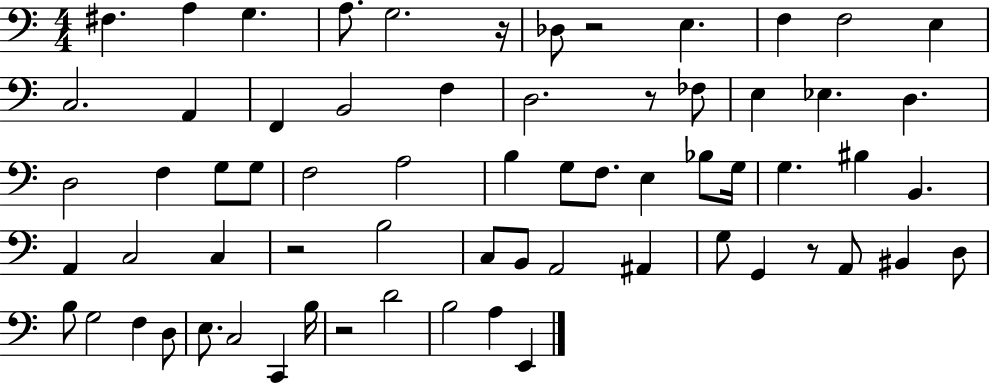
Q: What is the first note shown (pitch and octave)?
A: F#3